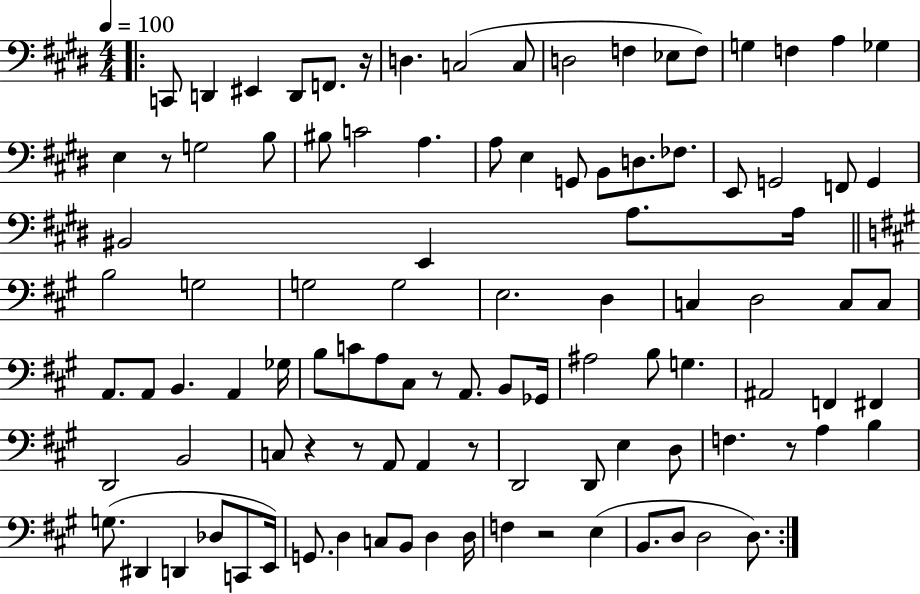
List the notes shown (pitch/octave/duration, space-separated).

C2/e D2/q E#2/q D2/e F2/e. R/s D3/q. C3/h C3/e D3/h F3/q Eb3/e F3/e G3/q F3/q A3/q Gb3/q E3/q R/e G3/h B3/e B#3/e C4/h A3/q. A3/e E3/q G2/e B2/e D3/e. Fb3/e. E2/e G2/h F2/e G2/q B#2/h E2/q A3/e. A3/s B3/h G3/h G3/h G3/h E3/h. D3/q C3/q D3/h C3/e C3/e A2/e. A2/e B2/q. A2/q Gb3/s B3/e C4/e A3/e C#3/e R/e A2/e. B2/e Gb2/s A#3/h B3/e G3/q. A#2/h F2/q F#2/q D2/h B2/h C3/e R/q R/e A2/e A2/q R/e D2/h D2/e E3/q D3/e F3/q. R/e A3/q B3/q G3/e. D#2/q D2/q Db3/e C2/e E2/s G2/e. D3/q C3/e B2/e D3/q D3/s F3/q R/h E3/q B2/e. D3/e D3/h D3/e.